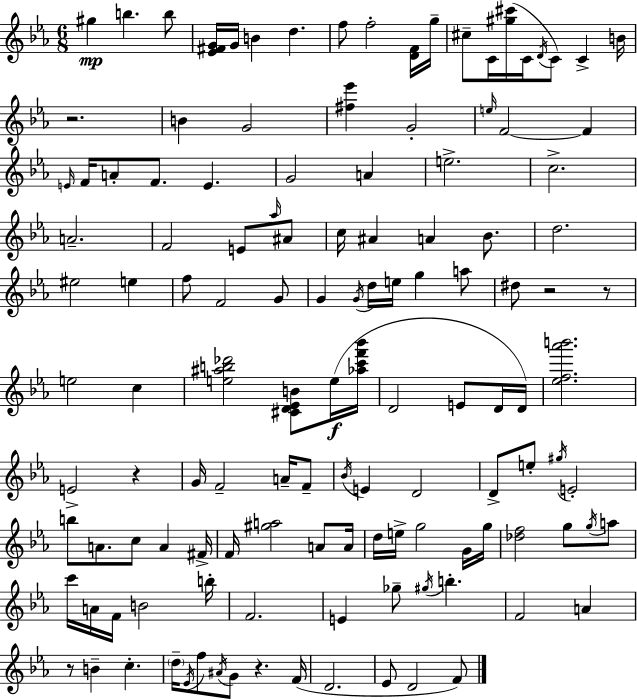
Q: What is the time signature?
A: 6/8